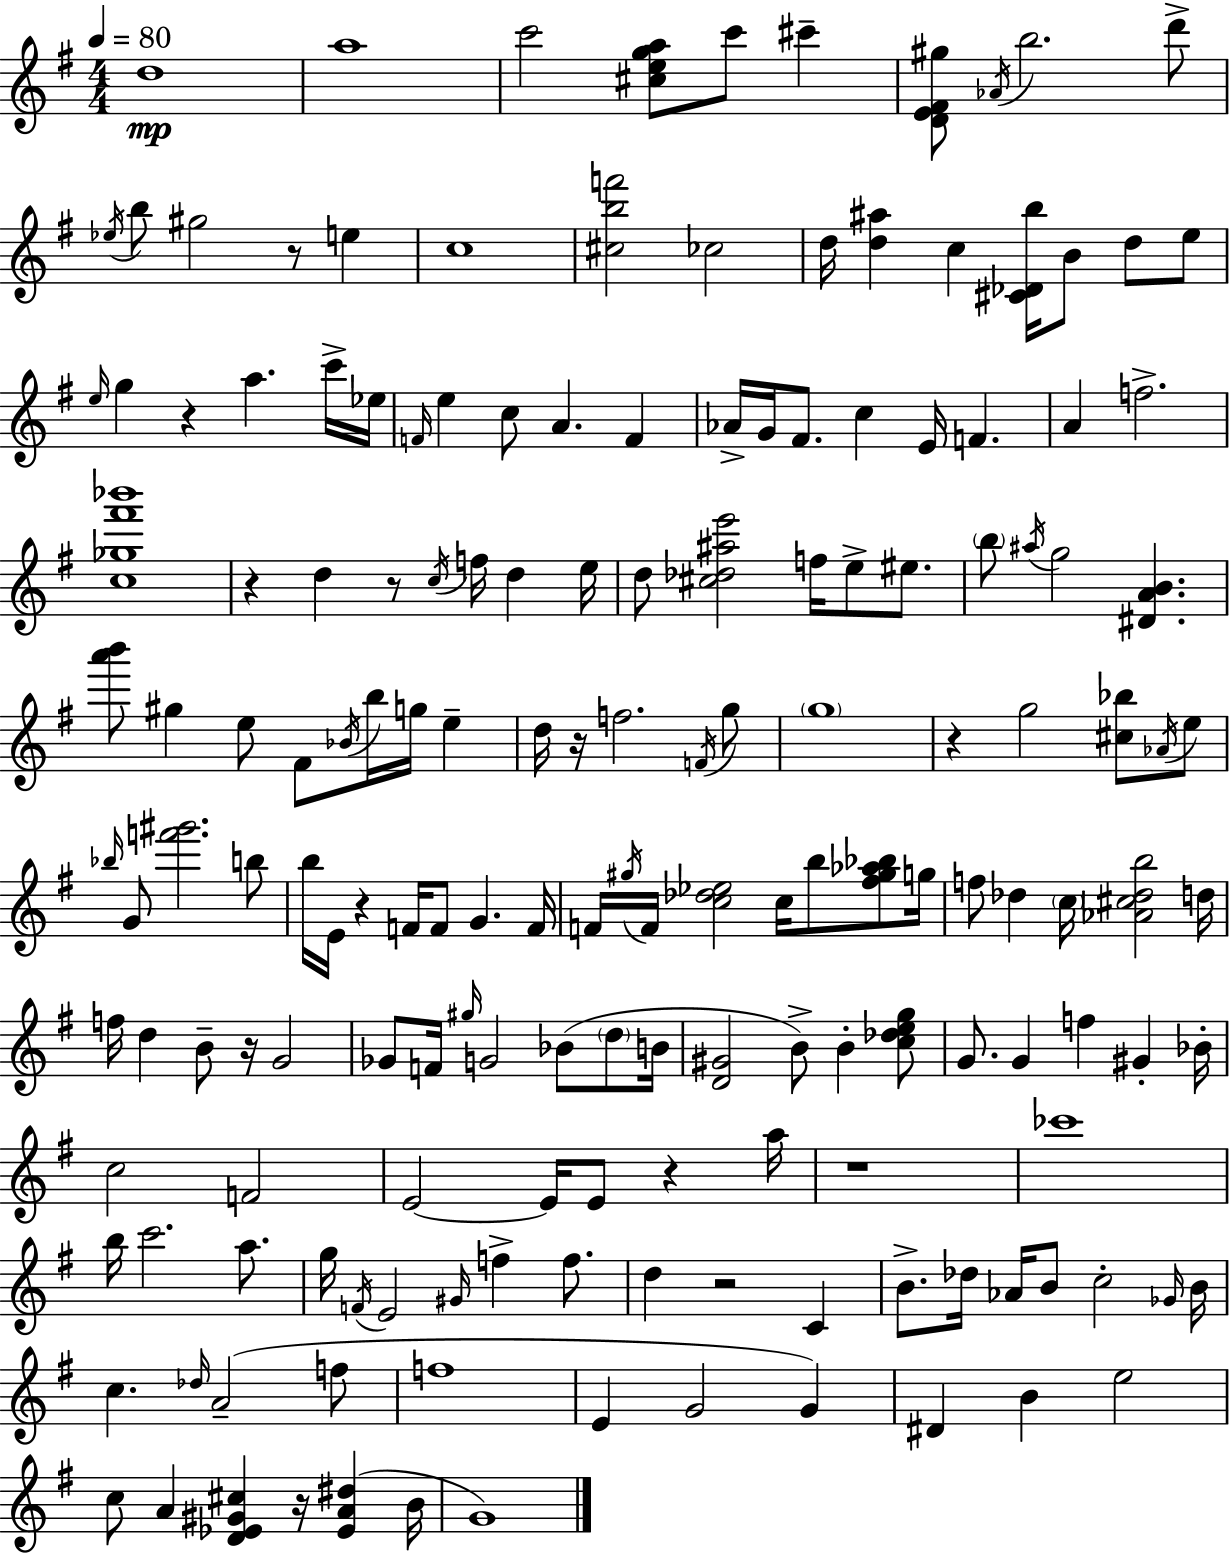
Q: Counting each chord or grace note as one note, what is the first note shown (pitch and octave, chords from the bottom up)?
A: D5